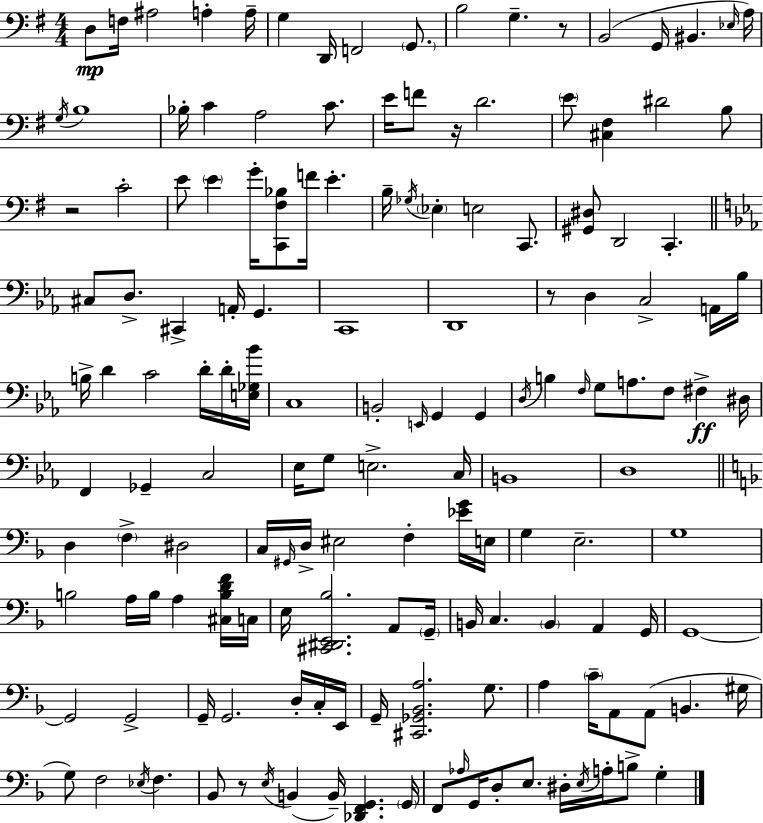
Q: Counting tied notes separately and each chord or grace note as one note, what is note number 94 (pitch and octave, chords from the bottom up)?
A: G3